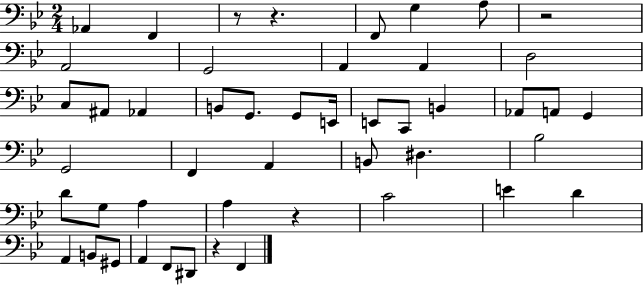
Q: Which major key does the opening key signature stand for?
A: Bb major